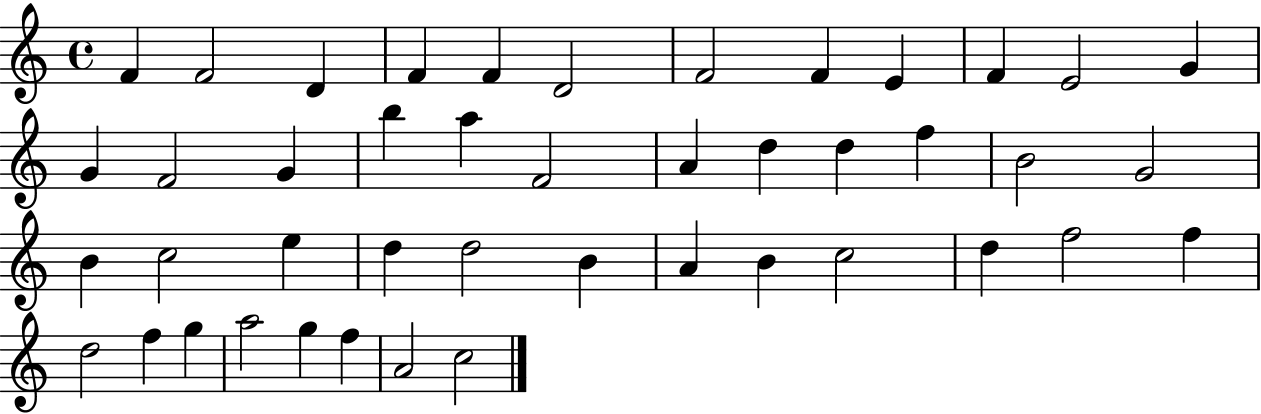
F4/q F4/h D4/q F4/q F4/q D4/h F4/h F4/q E4/q F4/q E4/h G4/q G4/q F4/h G4/q B5/q A5/q F4/h A4/q D5/q D5/q F5/q B4/h G4/h B4/q C5/h E5/q D5/q D5/h B4/q A4/q B4/q C5/h D5/q F5/h F5/q D5/h F5/q G5/q A5/h G5/q F5/q A4/h C5/h